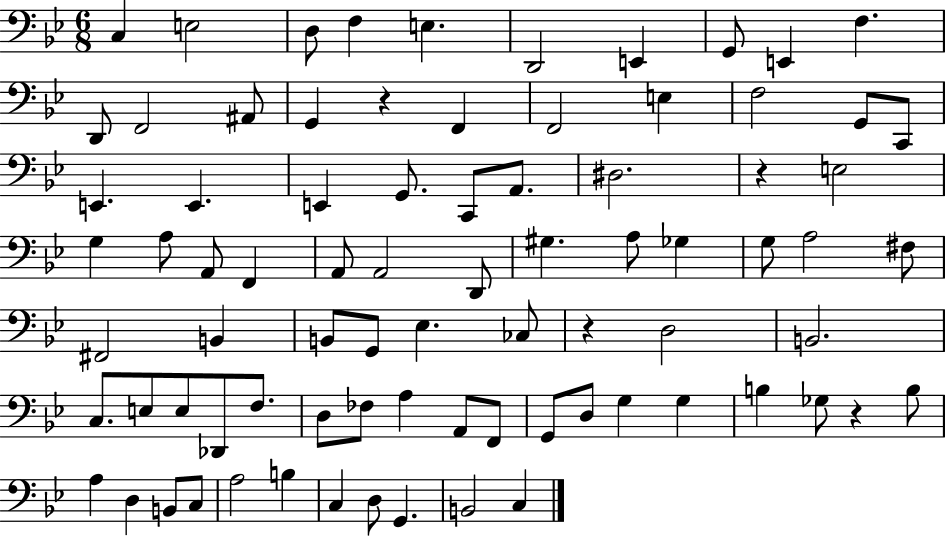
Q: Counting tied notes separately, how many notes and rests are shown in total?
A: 81